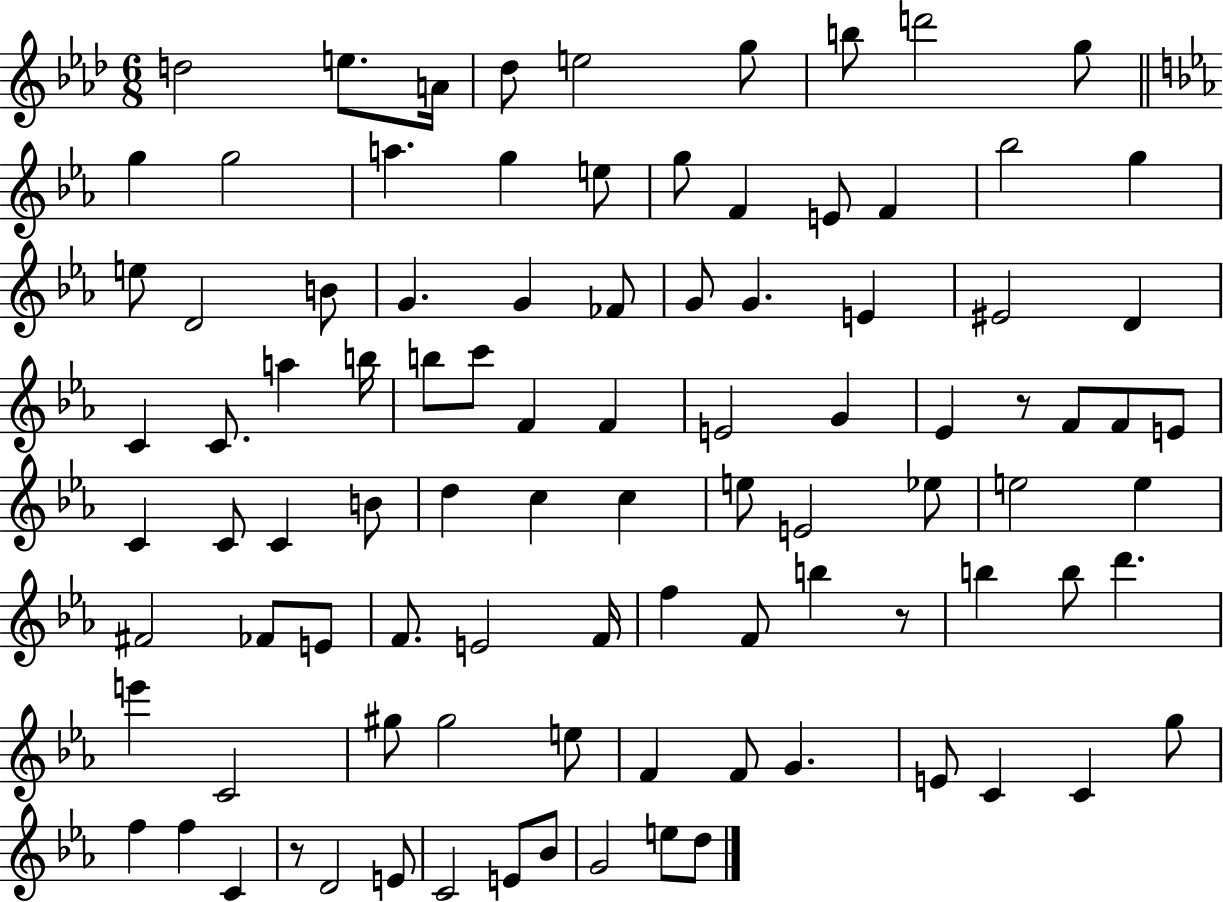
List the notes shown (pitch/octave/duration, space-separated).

D5/h E5/e. A4/s Db5/e E5/h G5/e B5/e D6/h G5/e G5/q G5/h A5/q. G5/q E5/e G5/e F4/q E4/e F4/q Bb5/h G5/q E5/e D4/h B4/e G4/q. G4/q Fb4/e G4/e G4/q. E4/q E#4/h D4/q C4/q C4/e. A5/q B5/s B5/e C6/e F4/q F4/q E4/h G4/q Eb4/q R/e F4/e F4/e E4/e C4/q C4/e C4/q B4/e D5/q C5/q C5/q E5/e E4/h Eb5/e E5/h E5/q F#4/h Fb4/e E4/e F4/e. E4/h F4/s F5/q F4/e B5/q R/e B5/q B5/e D6/q. E6/q C4/h G#5/e G#5/h E5/e F4/q F4/e G4/q. E4/e C4/q C4/q G5/e F5/q F5/q C4/q R/e D4/h E4/e C4/h E4/e Bb4/e G4/h E5/e D5/e